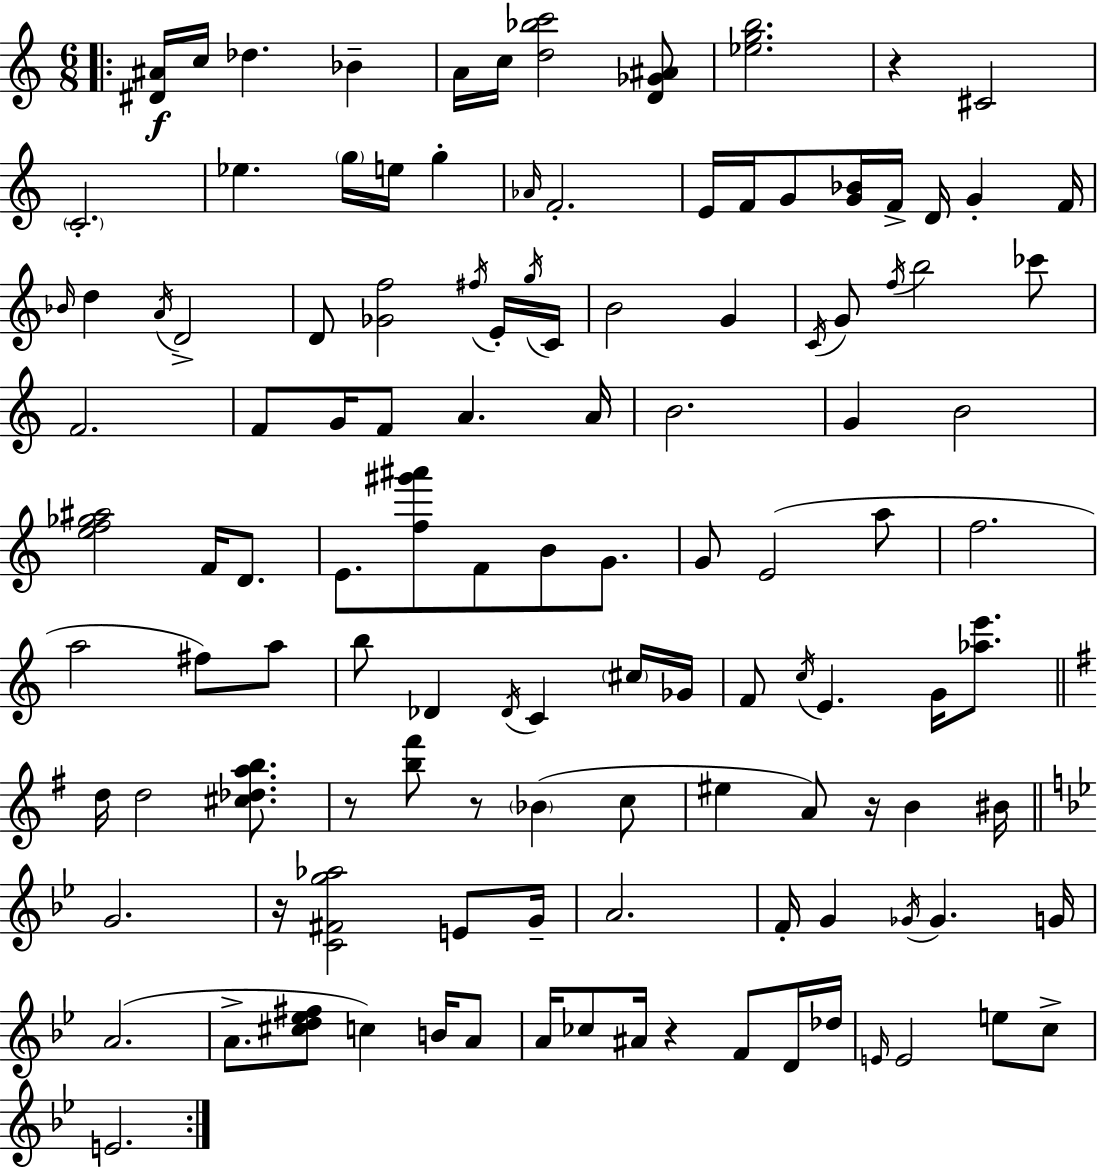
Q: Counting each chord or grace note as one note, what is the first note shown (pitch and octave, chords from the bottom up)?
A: [D#4,A#4]